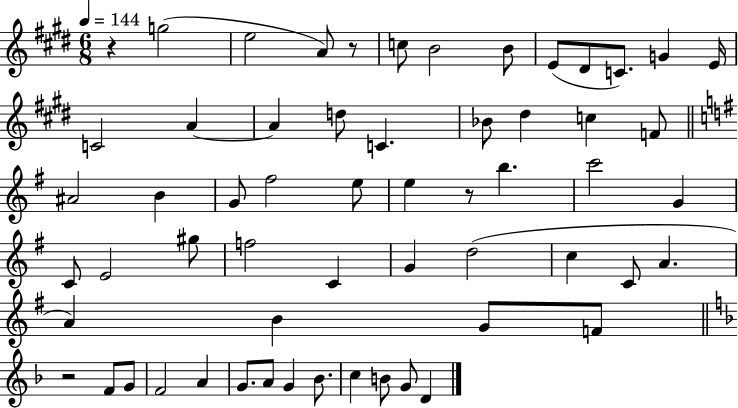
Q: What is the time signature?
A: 6/8